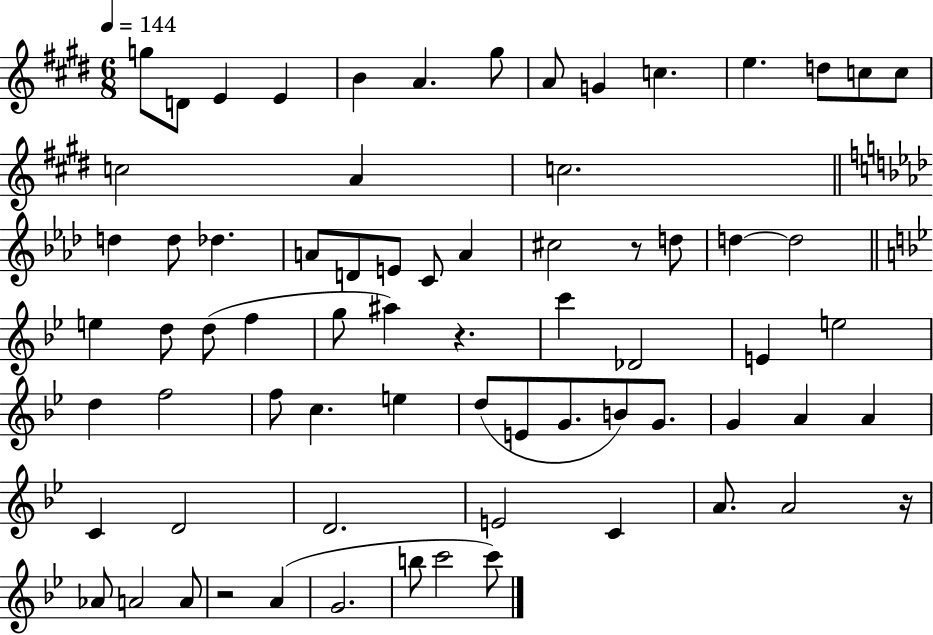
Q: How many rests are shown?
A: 4